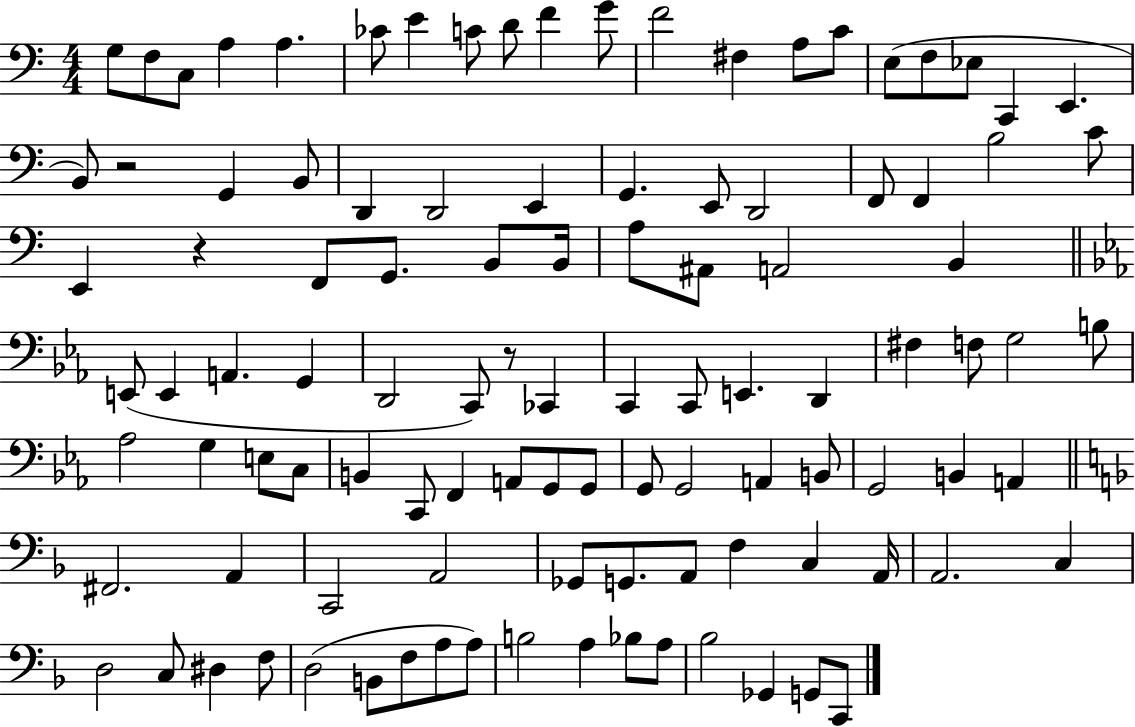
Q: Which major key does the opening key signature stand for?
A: C major